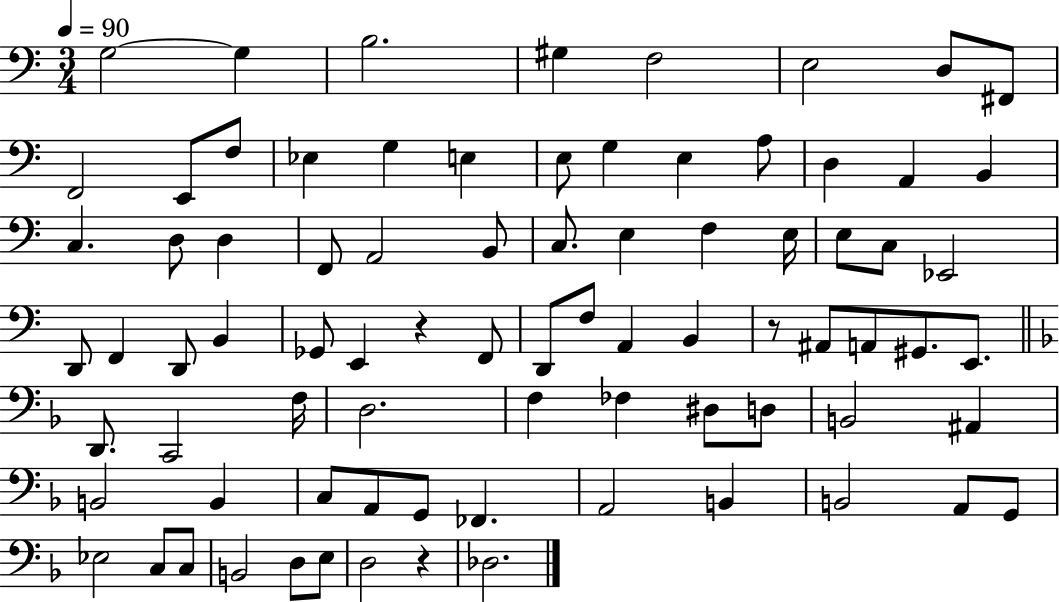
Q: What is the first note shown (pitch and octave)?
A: G3